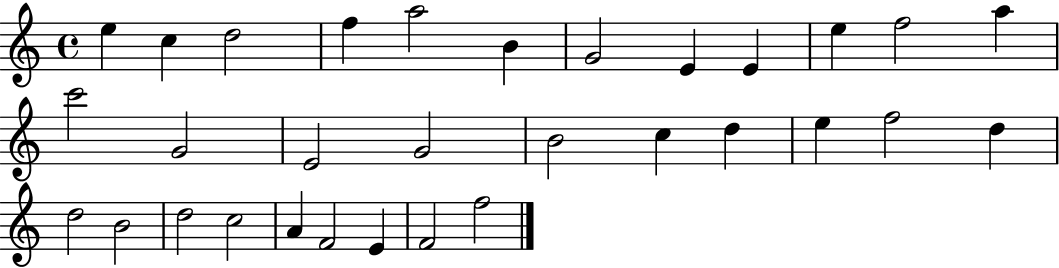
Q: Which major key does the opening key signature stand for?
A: C major